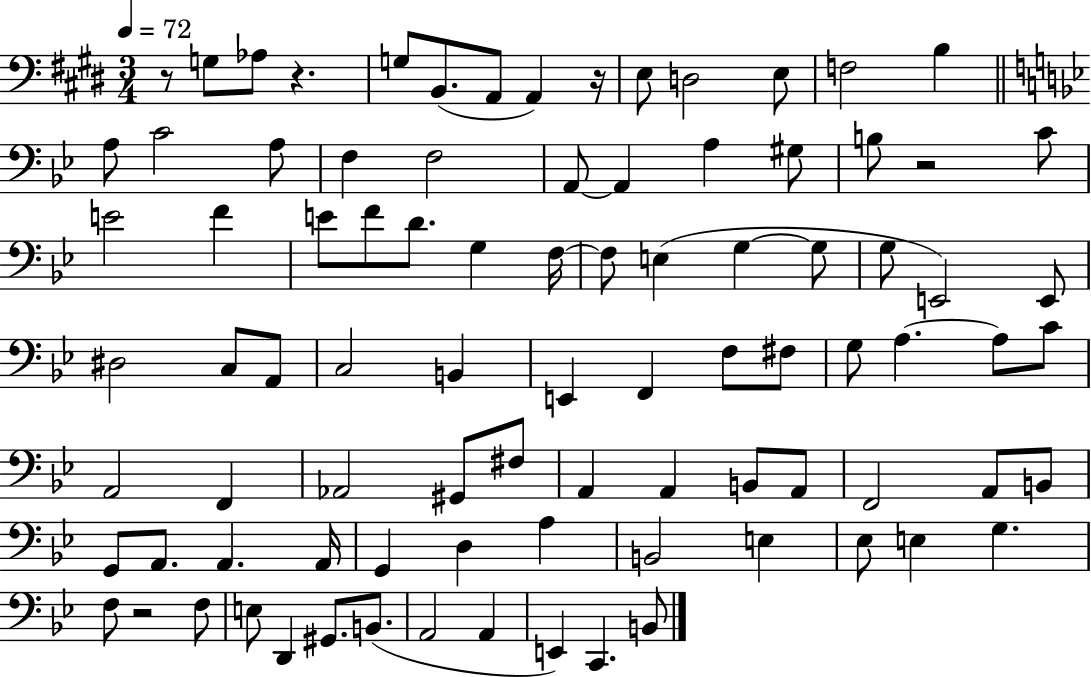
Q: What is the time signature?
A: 3/4